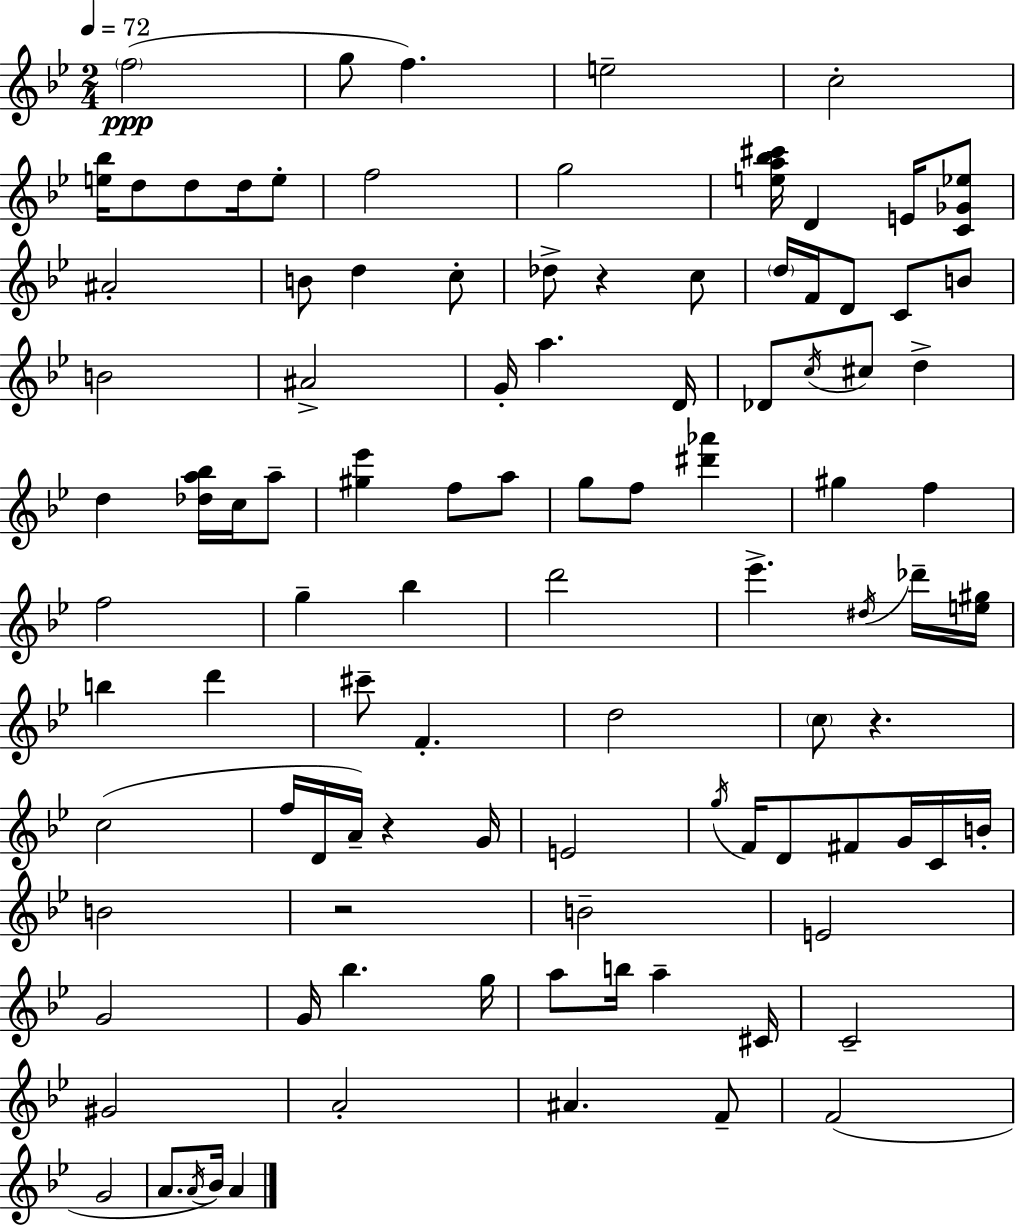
{
  \clef treble
  \numericTimeSignature
  \time 2/4
  \key g \minor
  \tempo 4 = 72
  \parenthesize f''2(\ppp | g''8 f''4.) | e''2-- | c''2-. | \break <e'' bes''>16 d''8 d''8 d''16 e''8-. | f''2 | g''2 | <e'' a'' bes'' cis'''>16 d'4 e'16 <c' ges' ees''>8 | \break ais'2-. | b'8 d''4 c''8-. | des''8-> r4 c''8 | \parenthesize d''16 f'16 d'8 c'8 b'8 | \break b'2 | ais'2-> | g'16-. a''4. d'16 | des'8 \acciaccatura { c''16 } cis''8 d''4-> | \break d''4 <des'' a'' bes''>16 c''16 a''8-- | <gis'' ees'''>4 f''8 a''8 | g''8 f''8 <dis''' aes'''>4 | gis''4 f''4 | \break f''2 | g''4-- bes''4 | d'''2 | ees'''4.-> \acciaccatura { dis''16 } des'''16-- <e'' gis''>16 | \break b''4 d'''4 | cis'''8-- f'4.-. | d''2 | \parenthesize c''8 r4. | \break c''2( | f''16 d'16 a'16--) r4 g'16 | e'2 | \acciaccatura { g''16 } f'16 d'8 fis'8 g'16 c'16 b'16-. | \break b'2 | r2 | b'2-- | e'2 | \break g'2 | g'16 bes''4. g''16 | a''8 b''16 a''4-- cis'16 | c'2-- | \break gis'2 | a'2-. | ais'4. f'8-- | f'2( | \break g'2 | a'8. \acciaccatura { a'16 }) bes'16 a'4 | \bar "|."
}